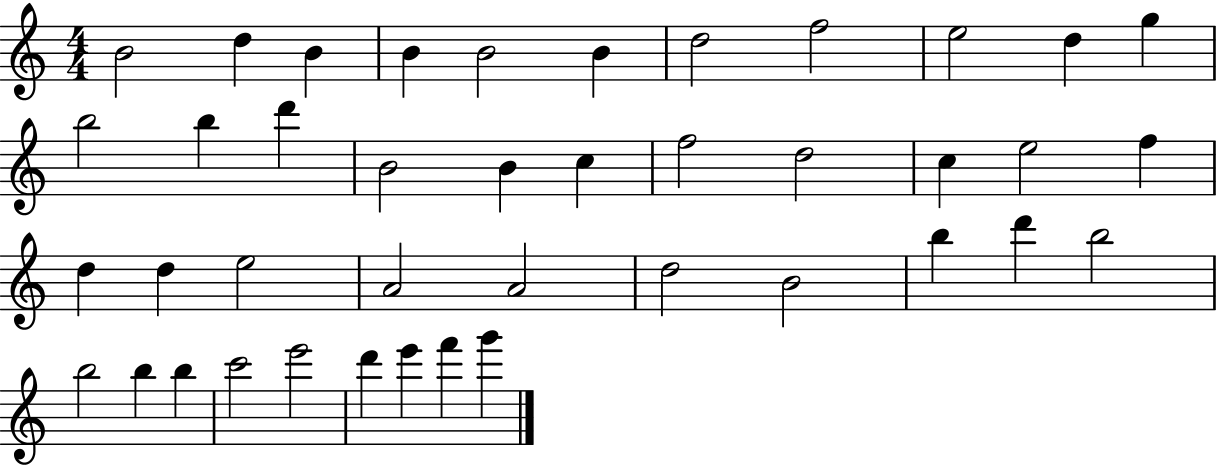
{
  \clef treble
  \numericTimeSignature
  \time 4/4
  \key c \major
  b'2 d''4 b'4 | b'4 b'2 b'4 | d''2 f''2 | e''2 d''4 g''4 | \break b''2 b''4 d'''4 | b'2 b'4 c''4 | f''2 d''2 | c''4 e''2 f''4 | \break d''4 d''4 e''2 | a'2 a'2 | d''2 b'2 | b''4 d'''4 b''2 | \break b''2 b''4 b''4 | c'''2 e'''2 | d'''4 e'''4 f'''4 g'''4 | \bar "|."
}